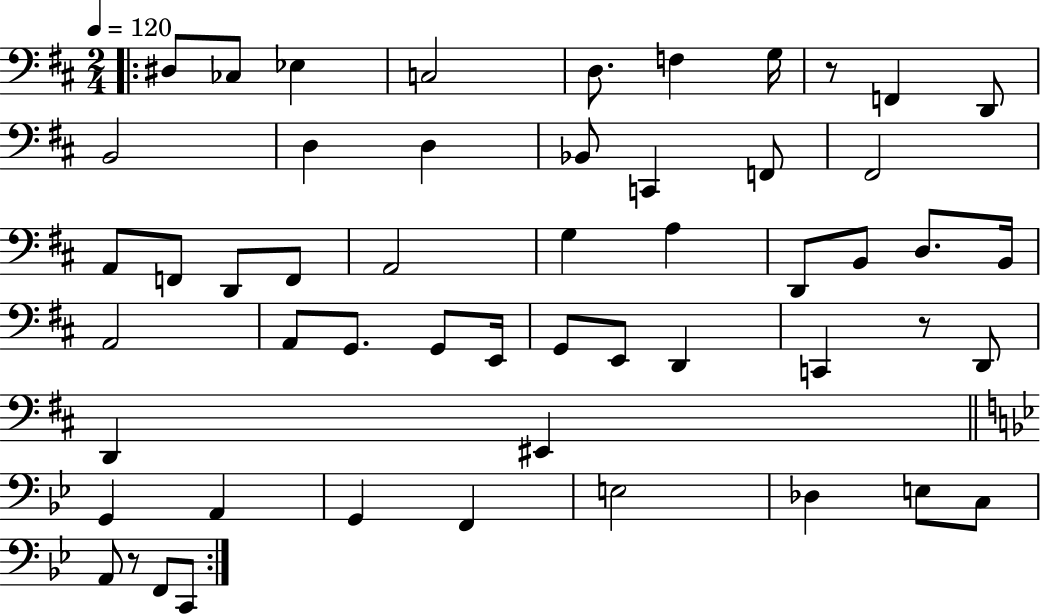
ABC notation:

X:1
T:
M:2/4
L:1/8
Q:1/4=120
K:D clef=bass
|: ^D, _C, _E,2 | =C,4 | D,3/2 =F,2 G,/2 | z =F,,2 D,, |
B,,4 | D,2 D,2 | _B,, =C,,2 =F,, | F,,4 |
A,, =F,, D,, =F,, | A,,4 | G,2 A,2 | D,, B,, D,3/2 B,,/2 |
A,,4 | A,, G,,3/2 G,, E,,/2 | G,, E,, D,,2 | =C,,2 z D,, |
D,,2 ^E,,2 ||
K:Bb clef=bass
G,,2 A,,2 | G,,2 F,,2 | =E,4 | _D,2 =E, C, |
A,, z F,, C,, :|